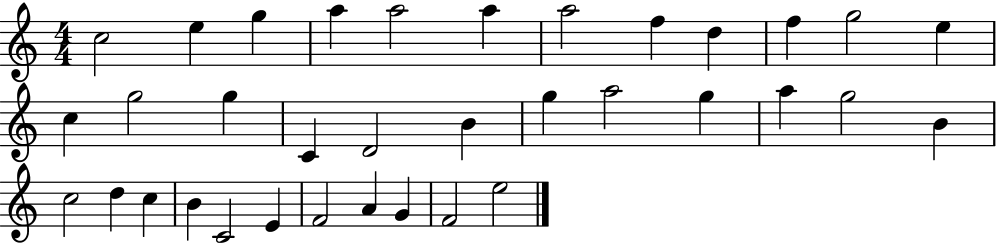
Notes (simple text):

C5/h E5/q G5/q A5/q A5/h A5/q A5/h F5/q D5/q F5/q G5/h E5/q C5/q G5/h G5/q C4/q D4/h B4/q G5/q A5/h G5/q A5/q G5/h B4/q C5/h D5/q C5/q B4/q C4/h E4/q F4/h A4/q G4/q F4/h E5/h